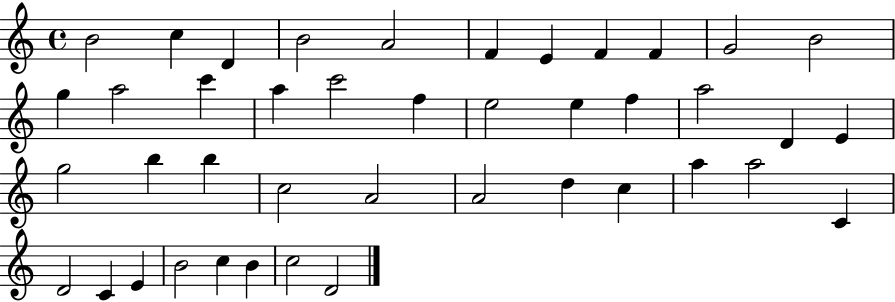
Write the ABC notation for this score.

X:1
T:
M:C
L:1/8
K:C
B4 c2 D2 | B4 A4 | F2 E2 F2 F2 | G4 B4 |
g2 a4 c'2 | a2 c'4 f2 | e4 e2 f2 | a4 D2 E2 |
g4 b2 b2 | c4 A4 | A4 d2 c2 | a2 a4 C2 |
D4 C2 E2 | B4 c2 B2 | c4 D4 |]